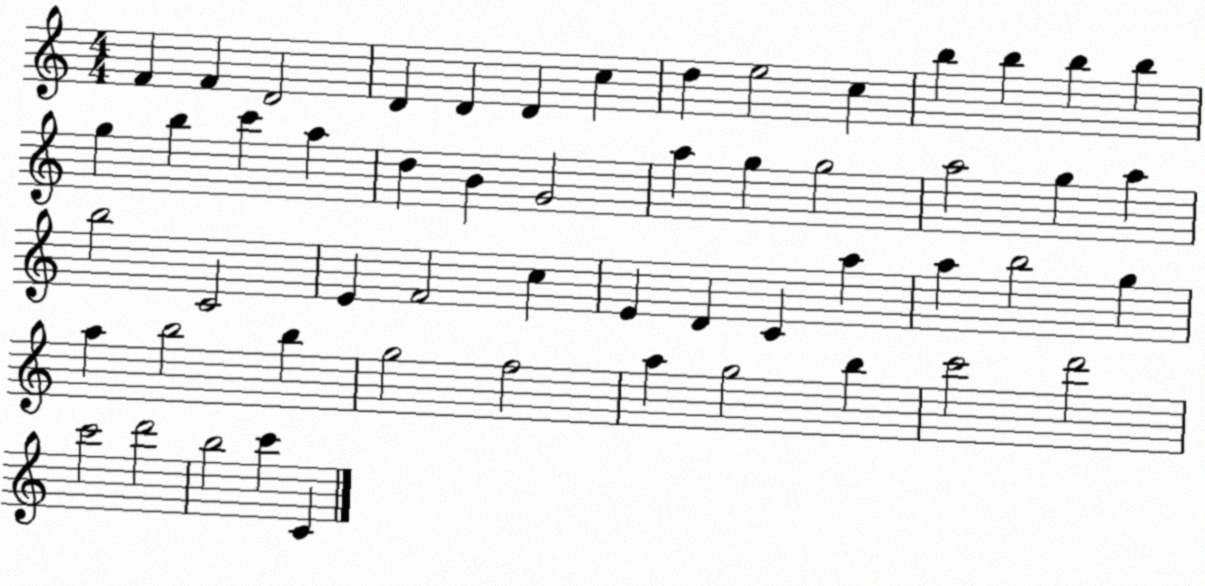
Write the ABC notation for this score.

X:1
T:
M:4/4
L:1/8
K:C
F2 F2 D4 | D2 D2 D2 c2 | d2 e4 c2 | b2 b2 b2 b2 |
g2 b2 c'2 a2 | d2 B2 G4 | a2 g2 g4 | a4 g2 a2 |
b4 C4 | E2 F4 c2 | E2 D2 C2 a2 | a2 b4 g2 |
a2 b4 b2 | g4 f4 | a2 g4 b2 | c'4 d'4 |
c'4 d'4 | b4 c'2 C2 |]